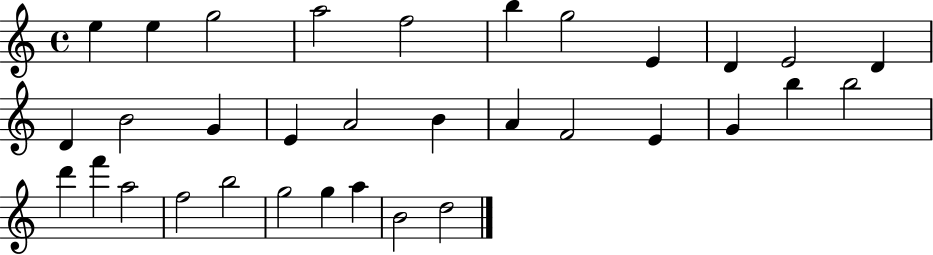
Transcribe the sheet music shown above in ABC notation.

X:1
T:
M:C
L:1/8
K:C
e2 e2 g4 | a4 f4 | b2 g4 E2 | D2 E4 D2 |
D2 B4 G2 | E2 A4 B2 | A2 F4 E2 | G2 b2 b4 |
d'2 f'2 a4 | f4 b4 | g4 g2 a2 | B4 d4 |]